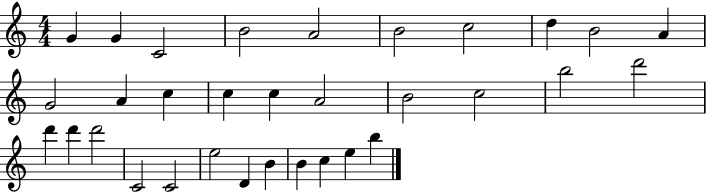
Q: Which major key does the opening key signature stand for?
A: C major